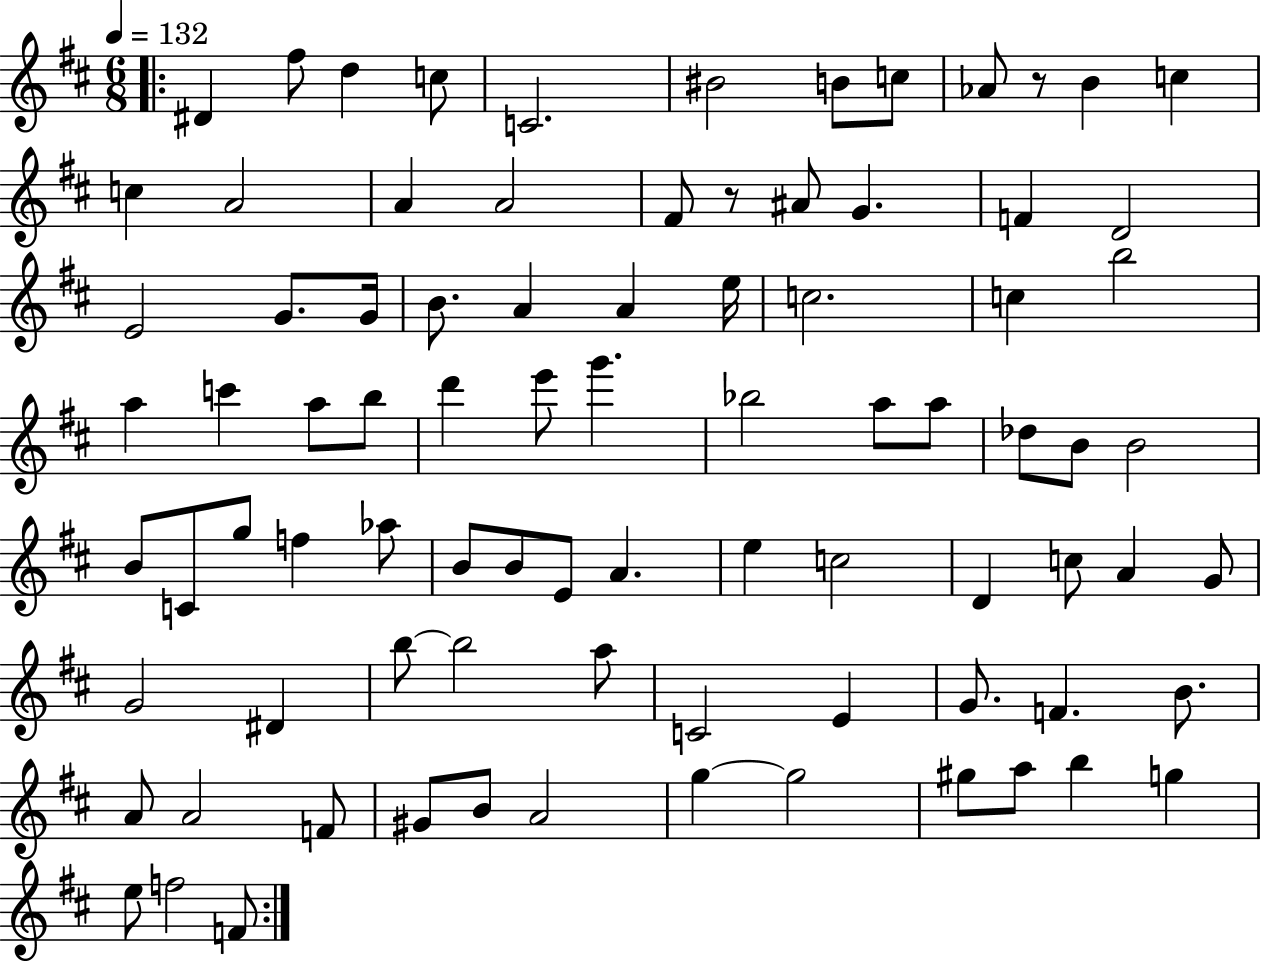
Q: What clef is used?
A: treble